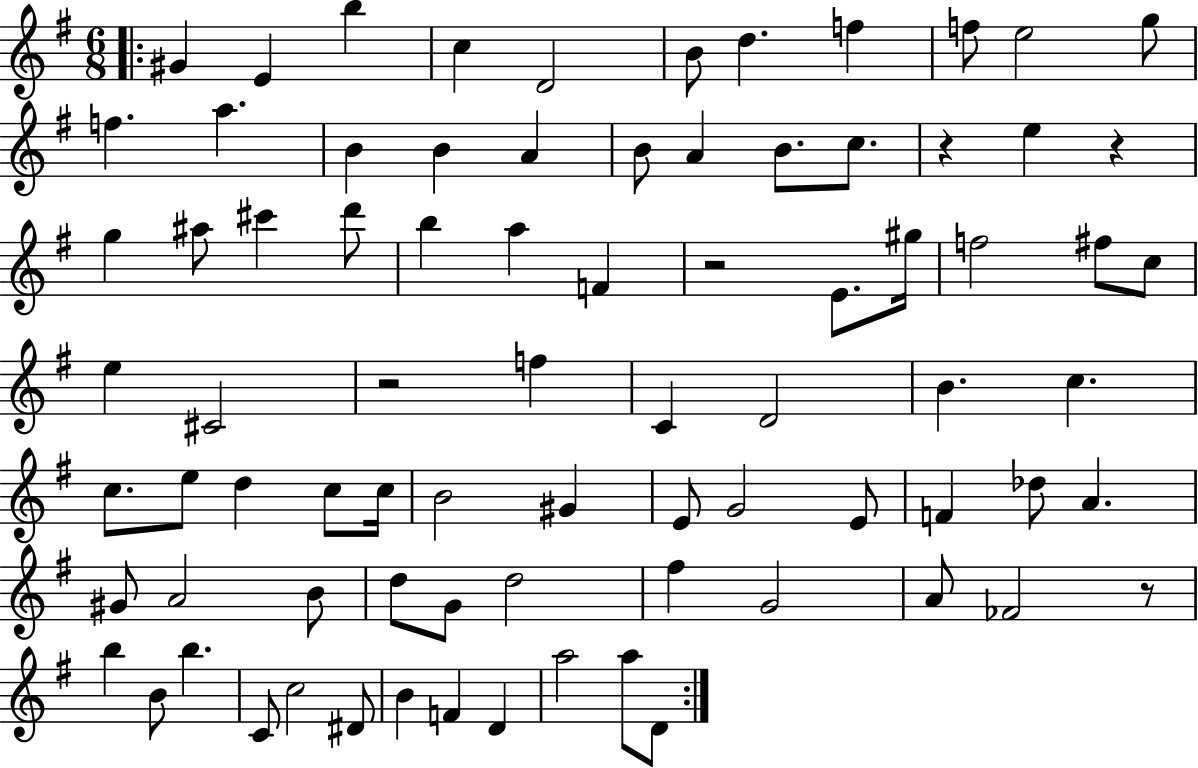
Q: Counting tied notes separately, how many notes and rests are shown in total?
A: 80